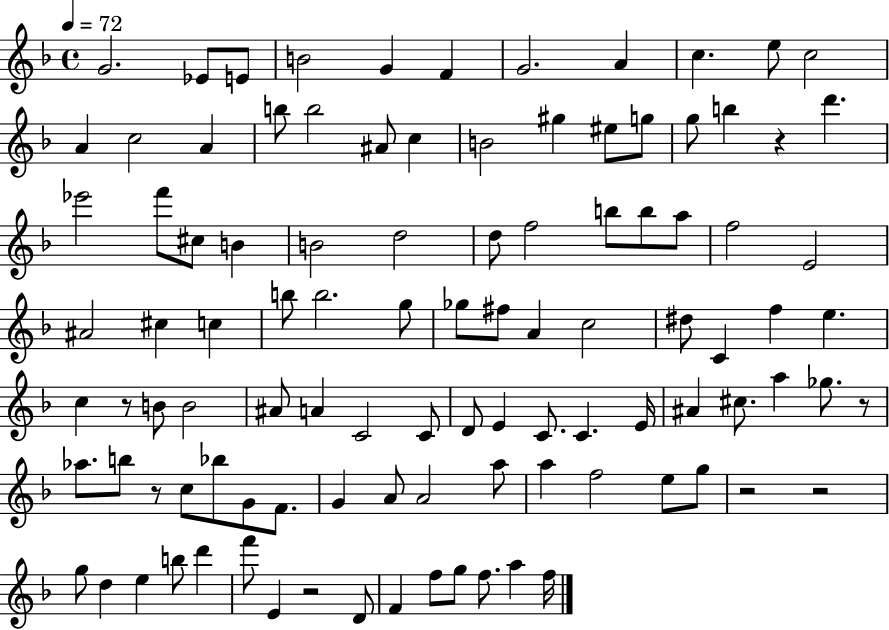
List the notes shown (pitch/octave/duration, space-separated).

G4/h. Eb4/e E4/e B4/h G4/q F4/q G4/h. A4/q C5/q. E5/e C5/h A4/q C5/h A4/q B5/e B5/h A#4/e C5/q B4/h G#5/q E#5/e G5/e G5/e B5/q R/q D6/q. Eb6/h F6/e C#5/e B4/q B4/h D5/h D5/e F5/h B5/e B5/e A5/e F5/h E4/h A#4/h C#5/q C5/q B5/e B5/h. G5/e Gb5/e F#5/e A4/q C5/h D#5/e C4/q F5/q E5/q. C5/q R/e B4/e B4/h A#4/e A4/q C4/h C4/e D4/e E4/q C4/e. C4/q. E4/s A#4/q C#5/e. A5/q Gb5/e. R/e Ab5/e. B5/e R/e C5/e Bb5/e G4/e F4/e. G4/q A4/e A4/h A5/e A5/q F5/h E5/e G5/e R/h R/h G5/e D5/q E5/q B5/e D6/q F6/e E4/q R/h D4/e F4/q F5/e G5/e F5/e. A5/q F5/s